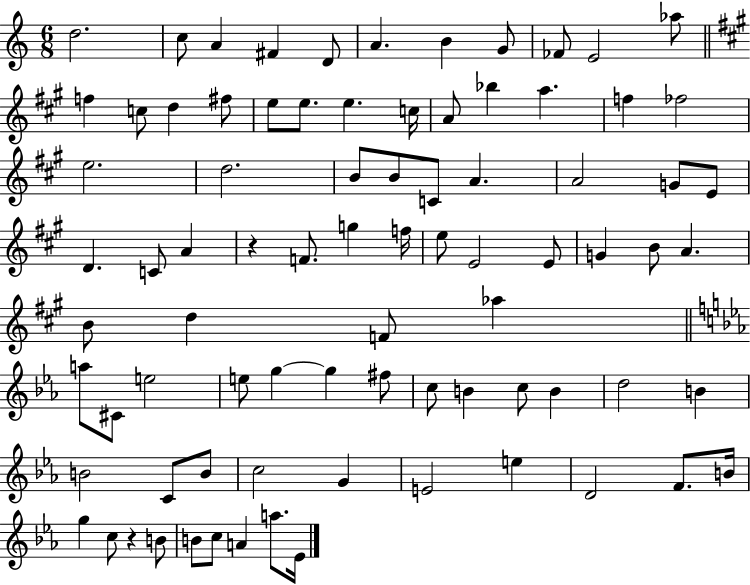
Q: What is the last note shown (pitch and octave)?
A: Eb4